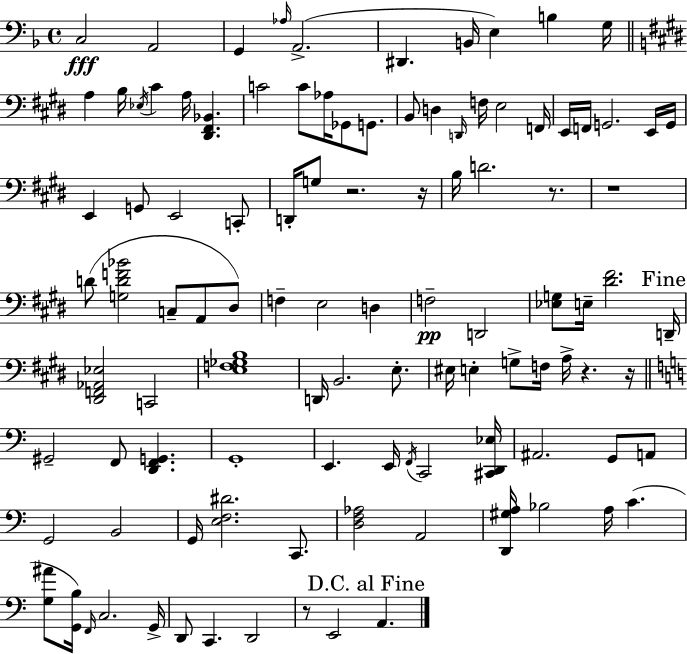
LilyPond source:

{
  \clef bass
  \time 4/4
  \defaultTimeSignature
  \key d \minor
  c2\fff a,2 | g,4 \grace { aes16 }( a,2.-> | dis,4. b,16 e4) b4 g16 | \bar "||" \break \key e \major a4 b16 \acciaccatura { ees16 } cis'4 a16 <dis, fis, bes,>4. | c'2 c'8 aes16 ges,8 g,8. | b,8 d4 \grace { d,16 } f16 e2 f,16 | e,16 f,16 g,2. e,16 g,16 | \break e,4 g,8 e,2 c,8-. | d,16-. g8 r2. r16 | b16 d'2. r8. | r1 | \break d'8( <g d' f' bes'>2 c8-- a,8 dis8) | f4-- e2 d4 | f2--\pp d,2 | <ees g>8 e16-- <dis' fis'>2. d,16-- | \break \once \override Score.RehearsalMark.break-visibility = #begin-of-line-invisible \once \override Score.RehearsalMark.self-alignment-X = #RIGHT \mark "Fine" <dis, f, aes, ees>2 c,2 | <e f ges b>1 | d,16 b,2. e8.-. | eis16 e4-. g8-> f16 a16-> r4. r16 | \break \bar "||" \break \key a \minor gis,2-- f,8 <d, f, g,>4. | g,1-. | e,4. e,16 \acciaccatura { f,16 } c,2 <cis, d, ees>16 | ais,2. g,8 a,8 | \break g,2 b,2 | g,16 <e f dis'>2. c,8. | <d f aes>2 a,2 | <d, gis a>16 bes2 a16 c'4.( | \break <g ais'>8 <g, b>16) \grace { f,16 } c2. g,16-> | d,8 c,4. d,2 | r8 e,2 a,4. | \once \override Score.RehearsalMark.break-visibility = #begin-of-line-invisible \once \override Score.RehearsalMark.self-alignment-X = #RIGHT \mark "D.C. al Fine" \bar "|."
}